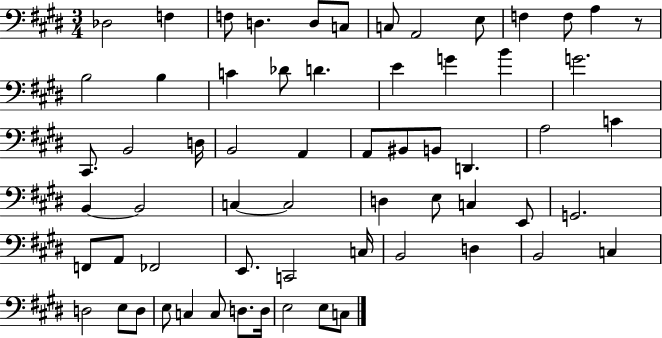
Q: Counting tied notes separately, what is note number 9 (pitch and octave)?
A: E3